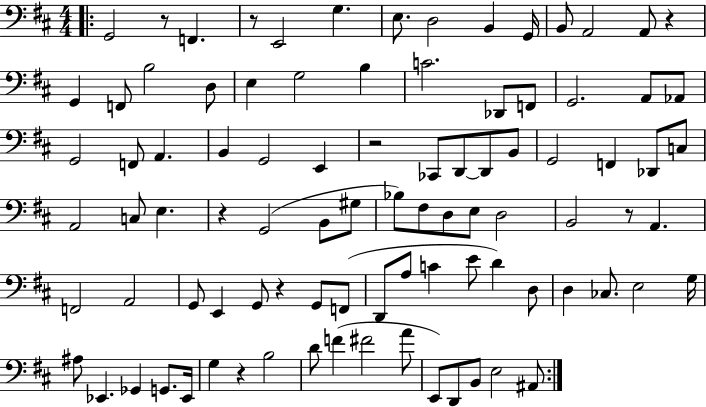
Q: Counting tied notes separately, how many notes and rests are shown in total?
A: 92